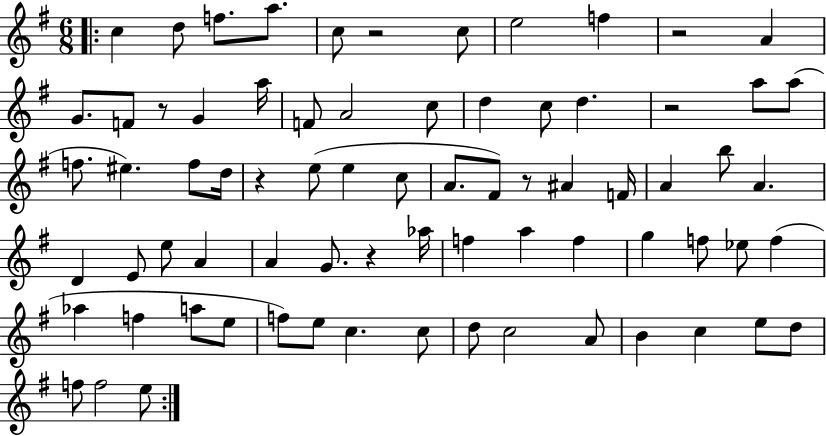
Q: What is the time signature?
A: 6/8